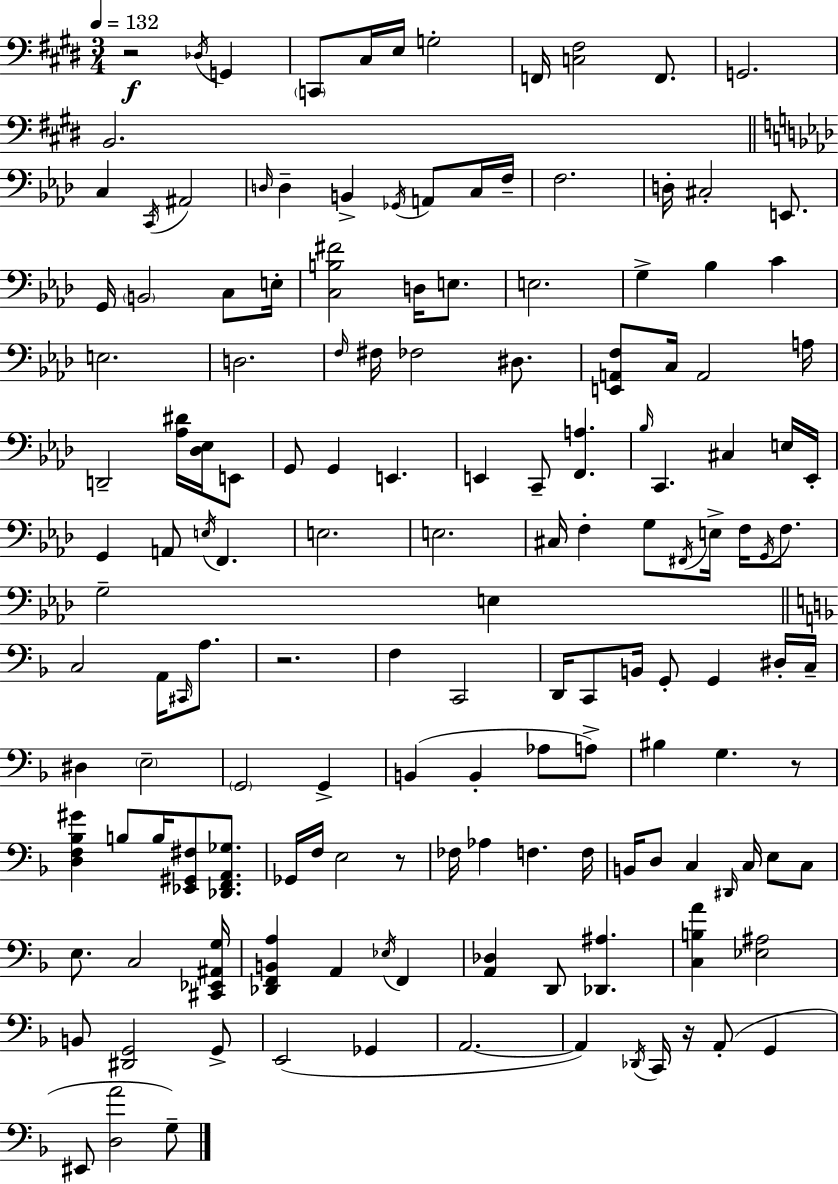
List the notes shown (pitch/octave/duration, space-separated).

R/h {Db3/s} G2/q C2/e C#3/s E3/s G3/h F2/s [C3,F#3]/h F2/e. G2/h. B2/h. C3/q {C2/s} A#2/h {D3/s} D3/q B2/q {Gb2/s} A2/e C3/s F3/s F3/h. D3/s C#3/h E2/e. G2/s B2/h C3/e E3/s [C3,B3,F#4]/h D3/s E3/e. E3/h. G3/q Bb3/q C4/q E3/h. D3/h. {F3/s} F#3/s Fb3/h D#3/e. [E2,A2,F3]/e C3/s A2/h A3/s D2/h [Ab3,D#4]/s [Db3,Eb3]/s E2/e G2/e G2/q E2/q. E2/q C2/e [F2,A3]/q. {Bb3/s} C2/q. C#3/q E3/s Eb2/s G2/q A2/e {E3/s} F2/q. E3/h. E3/h. C#3/s F3/q G3/e {F#2/s} E3/s F3/s {G2/s} F3/e. G3/h E3/q C3/h A2/s {C#2/s} A3/e. R/h. F3/q C2/h D2/s C2/e B2/s G2/e G2/q D#3/s C3/s D#3/q E3/h G2/h G2/q B2/q B2/q Ab3/e A3/e B#3/q G3/q. R/e [D3,F3,Bb3,G#4]/q B3/e B3/s [Eb2,G#2,F#3]/e [Db2,F2,A2,Gb3]/e. Gb2/s F3/s E3/h R/e Fb3/s Ab3/q F3/q. F3/s B2/s D3/e C3/q {D#2/s} C3/s E3/e C3/e E3/e. C3/h [C#2,Eb2,A#2,G3]/s [Db2,F2,B2,A3]/q A2/q {Eb3/s} F2/q [A2,Db3]/q D2/e [Db2,A#3]/q. [C3,B3,A4]/q [Eb3,A#3]/h B2/e [D#2,G2]/h G2/e E2/h Gb2/q A2/h. A2/q {Db2/s} C2/s R/s A2/e G2/q E#2/e [D3,A4]/h G3/e